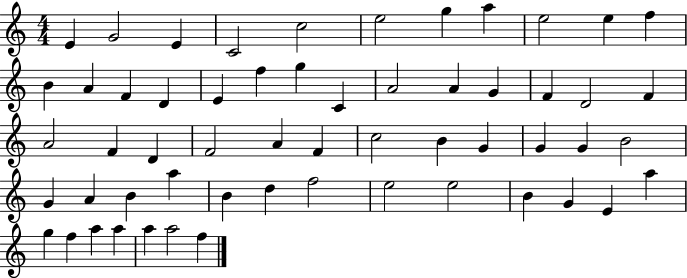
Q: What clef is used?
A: treble